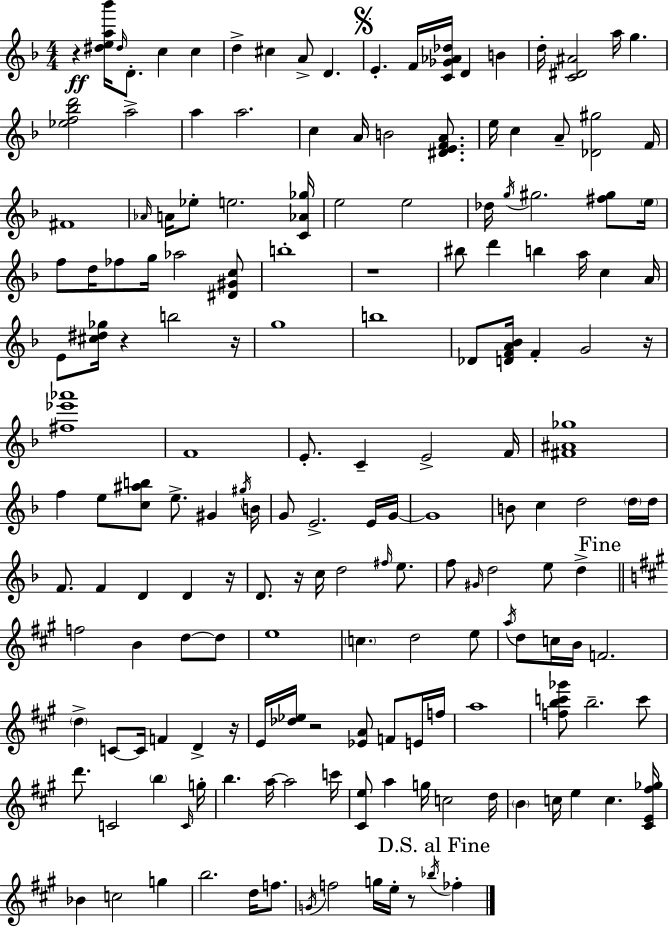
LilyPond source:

{
  \clef treble
  \numericTimeSignature
  \time 4/4
  \key f \major
  r4\ff <dis'' e'' a'' bes'''>16 \grace { dis''16 } d'8.-. c''4 c''4 | d''4-> cis''4 a'8-> d'4. | \mark \markup { \musicglyph "scripts.segno" } e'4.-. f'16 <c' ges' aes' des''>16 d'4 b'4 | d''16-. <c' dis' ais'>2 a''16 g''4. | \break <ees'' f'' bes'' d'''>2 a''2-> | a''4 a''2. | c''4 a'16 b'2 <dis' e' f' a'>8. | e''16 c''4 a'8-- <des' gis''>2 f'16 | \break fis'1 | \grace { aes'16 } a'16 ees''8-. e''2. <c' aes' ges''>16 | e''2 e''2 | des''16 \acciaccatura { g''16 } gis''2. <fis'' gis''>8 \parenthesize e''16 | \break f''8 d''16 fes''8 g''16 aes''2 <dis' gis' c''>8 | b''1-. | r1 | bis''8 d'''4 b''4 a''16 c''4 a'16 | \break e'8 <cis'' dis'' ges''>16 r4 b''2 r16 | g''1 | b''1 | des'8 <d' f' a' bes'>16 f'4-. g'2 r16 | \break <fis'' ees''' aes'''>1 | f'1 | e'8.-. c'4-- e'2-> f'16 | <fis' ais' ges''>1 | \break f''4 e''8 <c'' ais'' b''>8 e''8.-> gis'4 \acciaccatura { gis''16 } b'16 | g'8 e'2.-> e'16 g'16~ | g'1 | b'8 c''4 d''2 \parenthesize d''16 d''16 | \break f'8. f'4 d'4 d'4 r16 | d'8. r16 c''16 d''2 \grace { fis''16 } e''8. | f''8 \grace { gis'16 } d''2 e''8 d''4-> | \once \override Score.RehearsalMark.break-visibility = #begin-of-line-invisible \once \override Score.RehearsalMark.self-alignment-X = #RIGHT \mark "Fine" \bar "||" \break \key a \major f''2 b'4 d''8~ d''8 | e''1 | \parenthesize c''4. d''2 e''8 | \acciaccatura { a''16 } d''8 c''16 b'16 f'2. | \break \parenthesize d''4-> c'8~ c'16 f'4 d'4-> r16 | e'16 <des'' ees''>16 r2 <ees' a'>8 f'8 e'16 f''16 | a''1 | <f'' b'' c''' ges'''>8 b''2.-- c'''8 | \break d'''8. c'2 \parenthesize b''4 \grace { c'16 } g''16-. | b''4. a''16~ a''2 c'''16 | <cis' e''>8 a''4 g''16 c''2 d''16 | \parenthesize b'4 c''16 e''4 c''4. <cis' e' fis'' ges''>16 | \break bes'4 c''2 g''4 | b''2. d''16 f''8. | \acciaccatura { g'16 } f''2 g''16 e''16-. r8 \acciaccatura { bes''16 } fes''4-. | \once \override Score.RehearsalMark.break-visibility = #begin-of-line-invisible \once \override Score.RehearsalMark.self-alignment-X = #RIGHT \mark "D.S. al Fine" \bar "|."
}